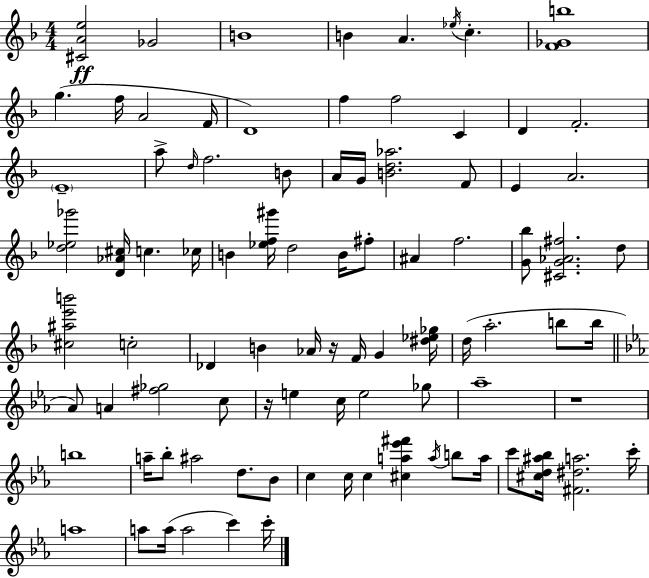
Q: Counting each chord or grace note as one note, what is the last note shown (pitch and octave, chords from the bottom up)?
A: C6